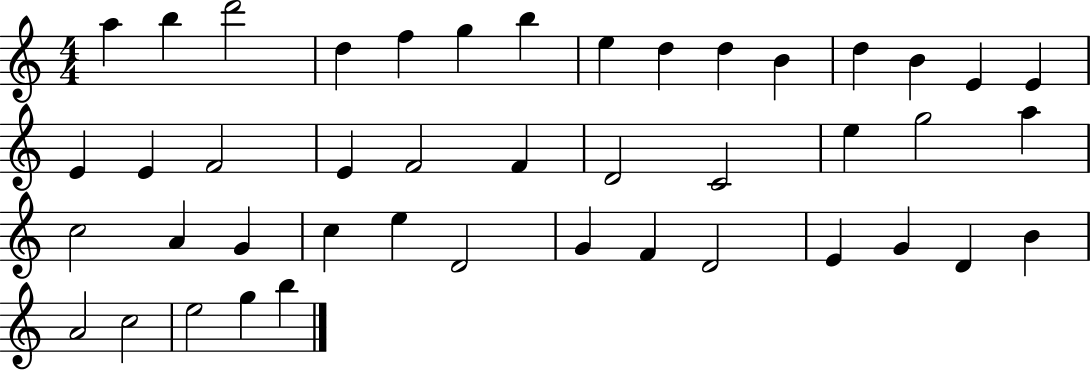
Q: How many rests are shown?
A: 0